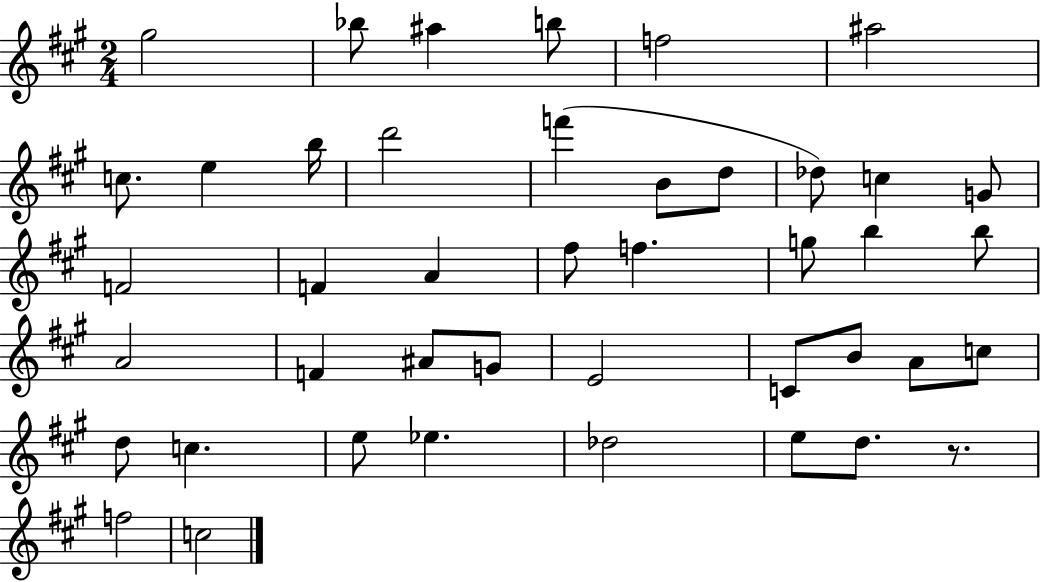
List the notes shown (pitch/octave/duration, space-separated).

G#5/h Bb5/e A#5/q B5/e F5/h A#5/h C5/e. E5/q B5/s D6/h F6/q B4/e D5/e Db5/e C5/q G4/e F4/h F4/q A4/q F#5/e F5/q. G5/e B5/q B5/e A4/h F4/q A#4/e G4/e E4/h C4/e B4/e A4/e C5/e D5/e C5/q. E5/e Eb5/q. Db5/h E5/e D5/e. R/e. F5/h C5/h